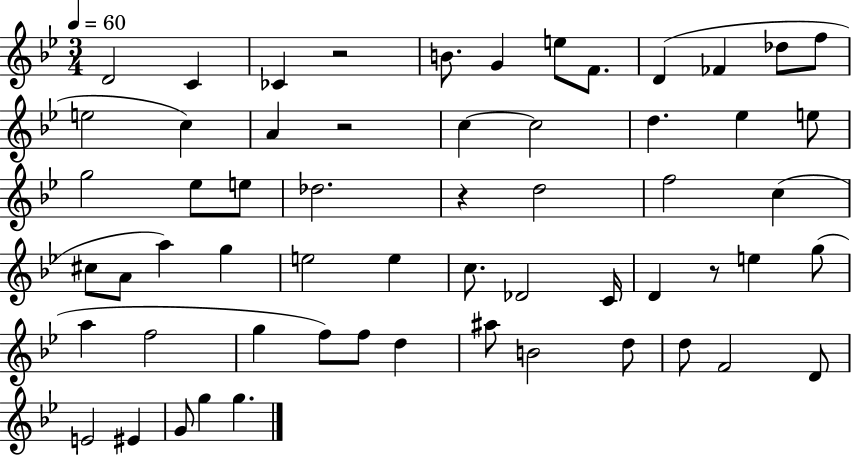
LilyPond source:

{
  \clef treble
  \numericTimeSignature
  \time 3/4
  \key bes \major
  \tempo 4 = 60
  d'2 c'4 | ces'4 r2 | b'8. g'4 e''8 f'8. | d'4( fes'4 des''8 f''8 | \break e''2 c''4) | a'4 r2 | c''4~ c''2 | d''4. ees''4 e''8 | \break g''2 ees''8 e''8 | des''2. | r4 d''2 | f''2 c''4( | \break cis''8 a'8 a''4) g''4 | e''2 e''4 | c''8. des'2 c'16 | d'4 r8 e''4 g''8( | \break a''4 f''2 | g''4 f''8) f''8 d''4 | ais''8 b'2 d''8 | d''8 f'2 d'8 | \break e'2 eis'4 | g'8 g''4 g''4. | \bar "|."
}